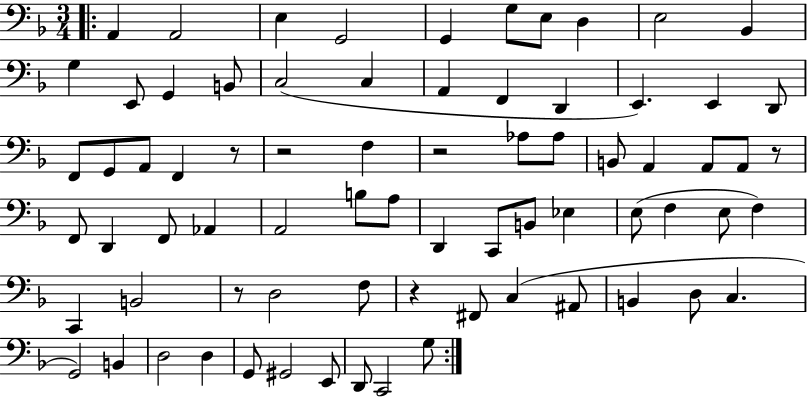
X:1
T:
M:3/4
L:1/8
K:F clef=bass
|: A,,2 A,,4 | E,2 G,,4 | G,,2 G, E, D,2 | E,4 B,,2 |
G,2 E,, G,,2 =B,, | (C,4 C,2 | A,,2 F,,2 D,,2 | E,,3) E,,2 D,, |
F,, G,, A,, F,,2 z | z4 F,2 | z4 _A, _A, | =B,, A,,2 A,, A,, z |
F,, D,,2 F,, _A,,2 | A,,4 =B, A, | D,,2 C,, =B,, _E,2 | (E, F,2 E, F,2) |
C,,2 =B,,4 | z D,4 F, | z2 ^F,, (C,2 ^A,, | =B,,2 D, C,3 |
G,,4) =B,,2 | D,4 D,2 | G,, ^G,,4 E,, | D,, C,,4 G, :|